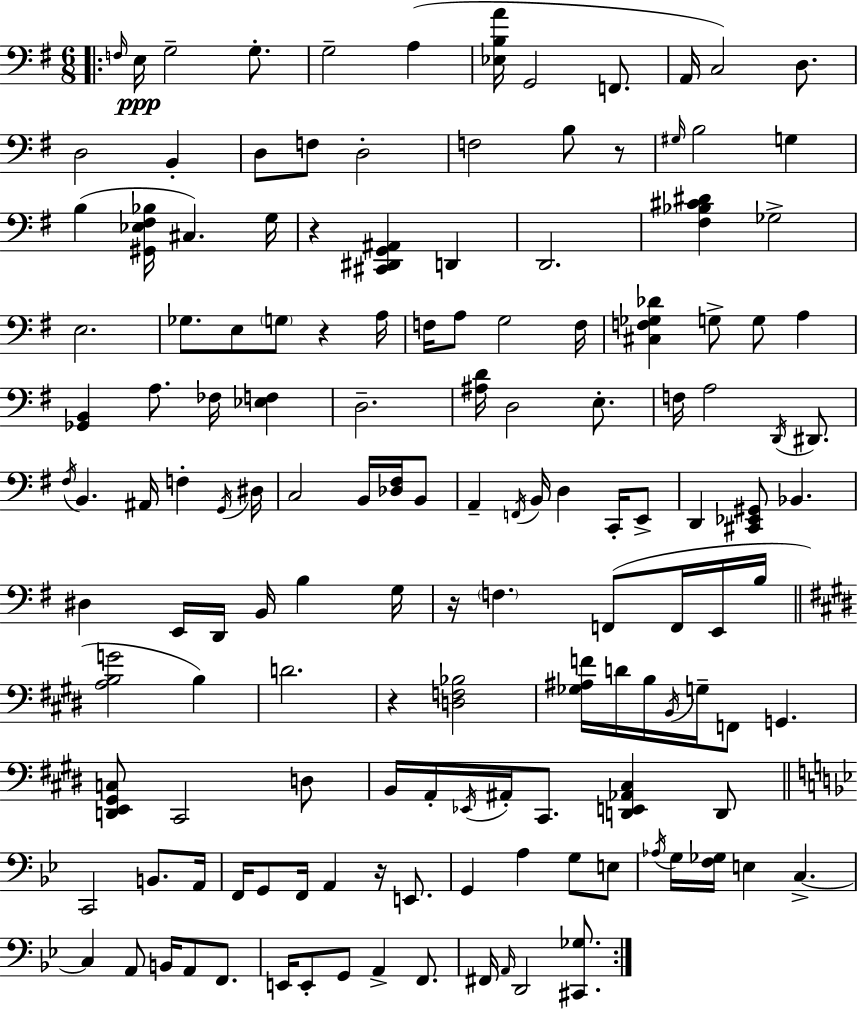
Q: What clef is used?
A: bass